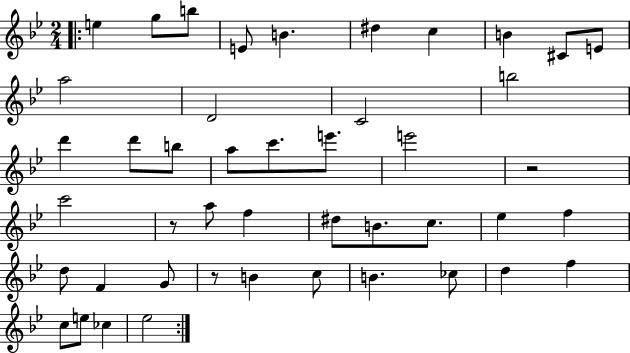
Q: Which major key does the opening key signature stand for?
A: Bb major